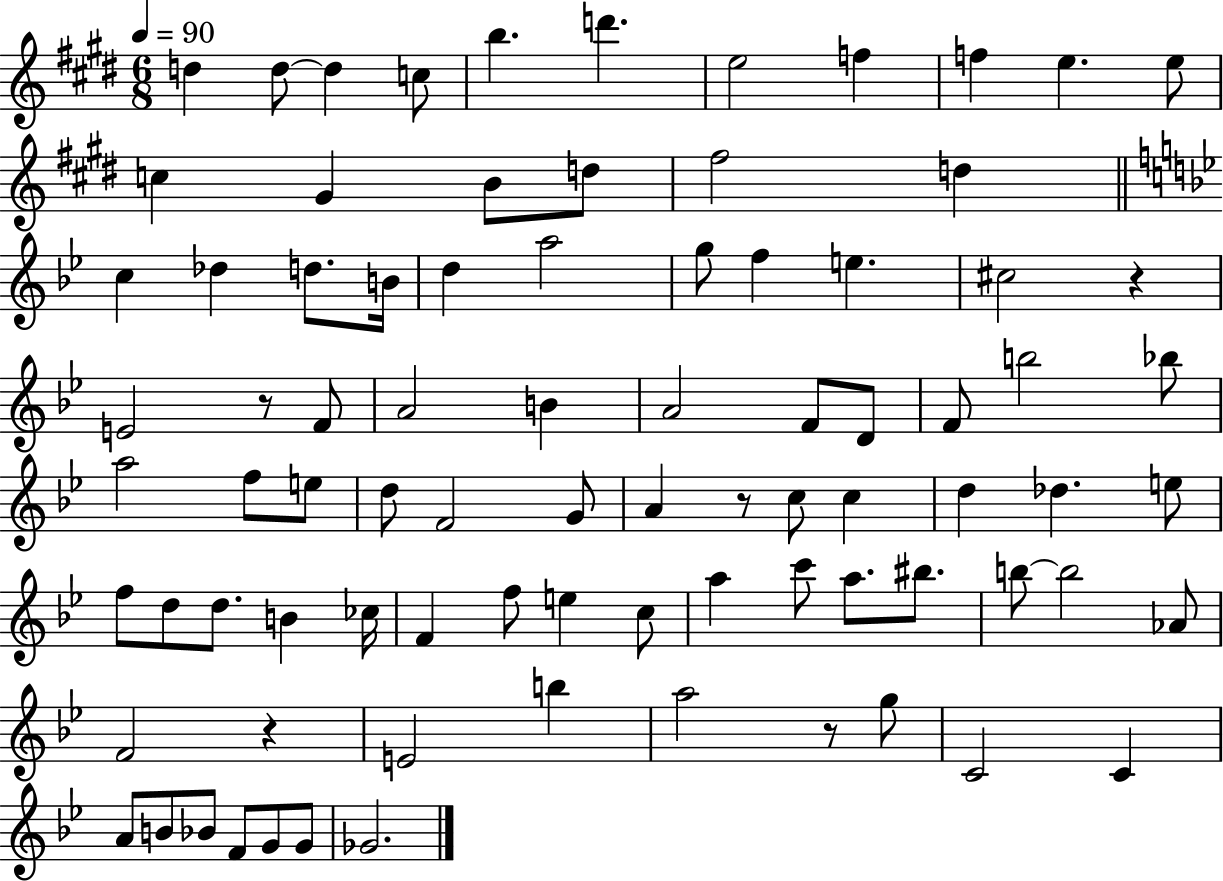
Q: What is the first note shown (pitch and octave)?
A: D5